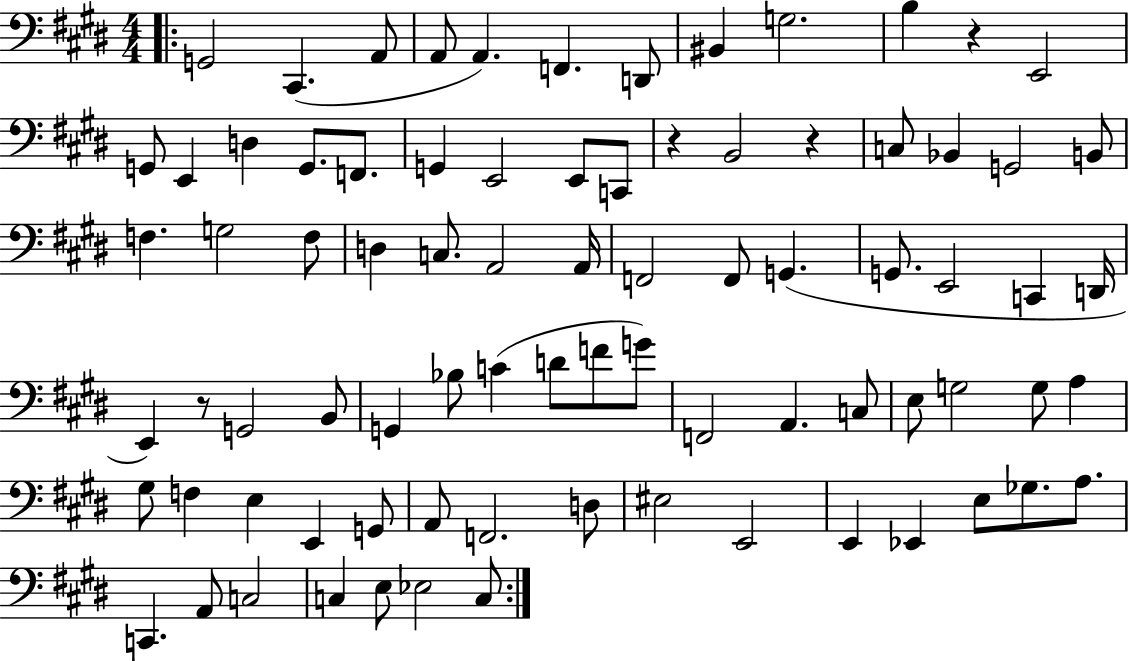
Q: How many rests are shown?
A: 4